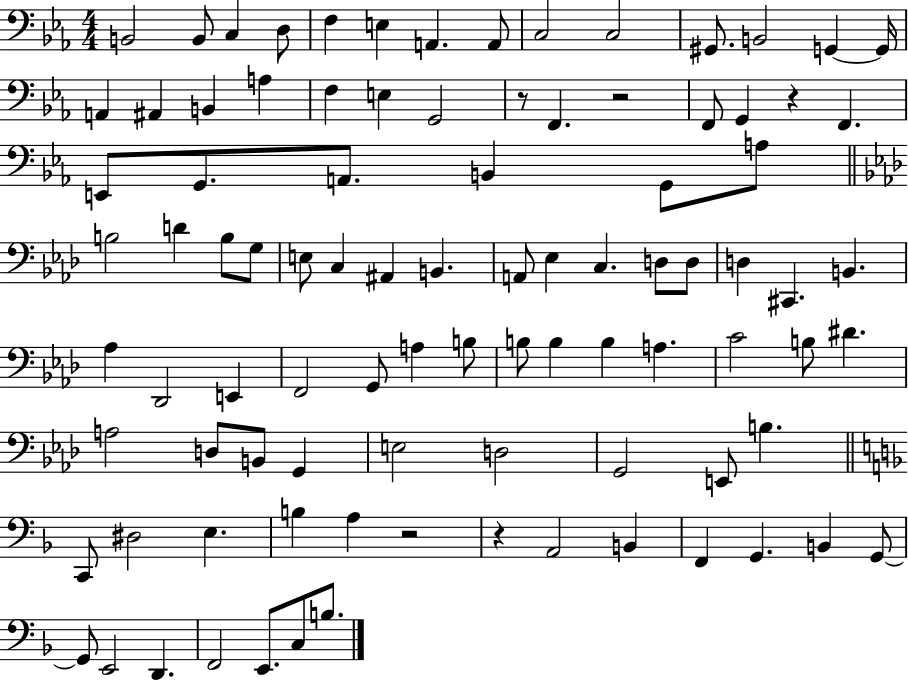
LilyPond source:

{
  \clef bass
  \numericTimeSignature
  \time 4/4
  \key ees \major
  b,2 b,8 c4 d8 | f4 e4 a,4. a,8 | c2 c2 | gis,8. b,2 g,4~ g,16 | \break a,4 ais,4 b,4 a4 | f4 e4 g,2 | r8 f,4. r2 | f,8 g,4 r4 f,4. | \break e,8 g,8. a,8. b,4 g,8 a8 | \bar "||" \break \key aes \major b2 d'4 b8 g8 | e8 c4 ais,4 b,4. | a,8 ees4 c4. d8 d8 | d4 cis,4. b,4. | \break aes4 des,2 e,4 | f,2 g,8 a4 b8 | b8 b4 b4 a4. | c'2 b8 dis'4. | \break a2 d8 b,8 g,4 | e2 d2 | g,2 e,8 b4. | \bar "||" \break \key f \major c,8 dis2 e4. | b4 a4 r2 | r4 a,2 b,4 | f,4 g,4. b,4 g,8~ | \break g,8 e,2 d,4. | f,2 e,8. c8 b8. | \bar "|."
}